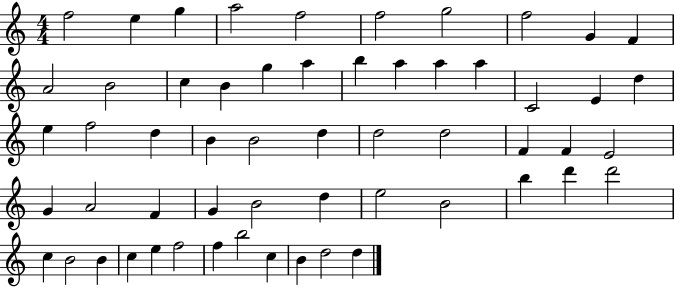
X:1
T:
M:4/4
L:1/8
K:C
f4 e2 g2 | a4 f4 | f4 g4 | f4 G2 F2 |
A4 B4 | c2 B2 g2 a2 | b2 a2 a2 a2 | C4 E2 d2 |
e2 f4 d2 | B2 B4 d2 | d4 d4 | F2 F2 E4 |
G2 A4 F2 | G2 B4 d2 | e4 B4 | b2 d'2 d'4 |
c2 B4 B2 | c2 e2 f4 | f2 b4 c2 | B2 d4 d2 |]